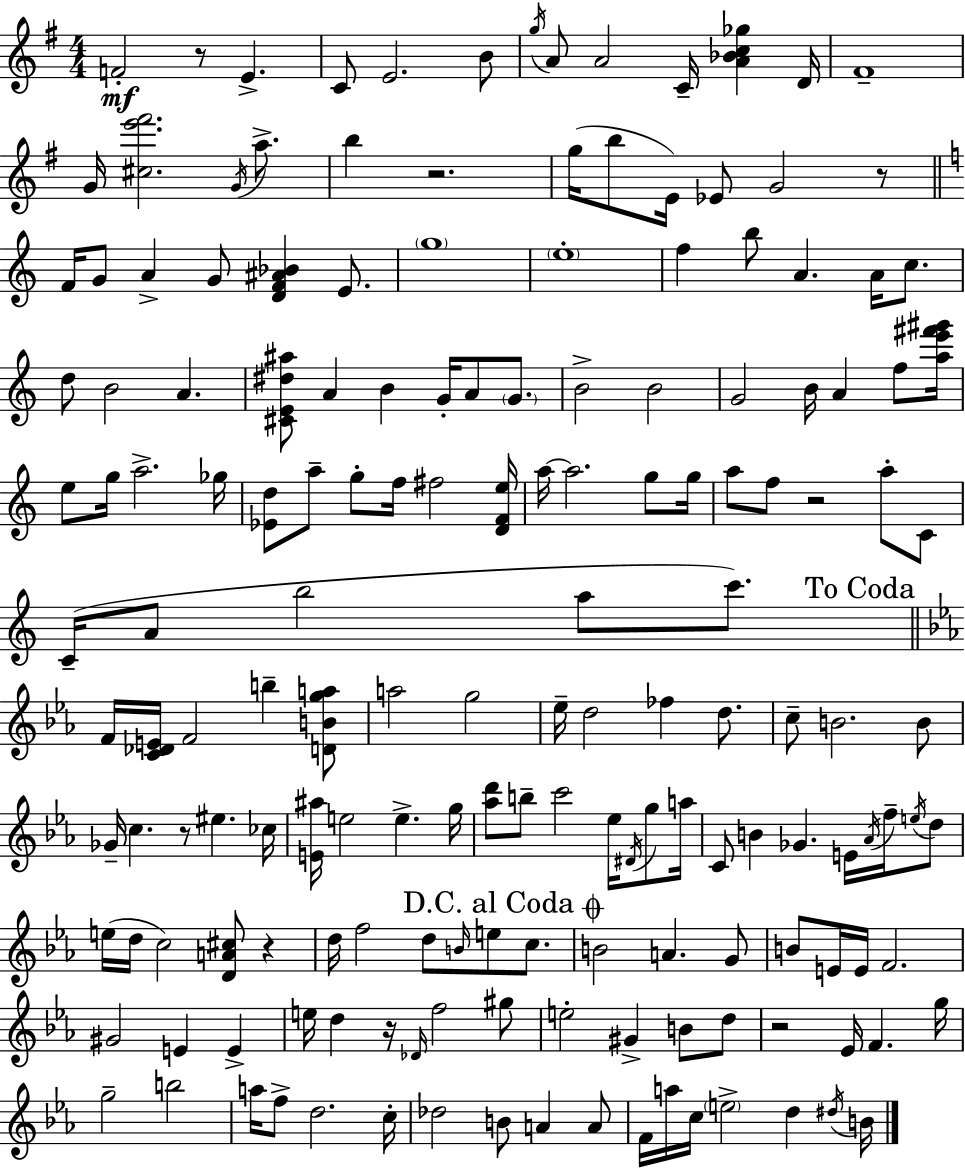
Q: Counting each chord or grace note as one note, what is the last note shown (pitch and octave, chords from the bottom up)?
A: B4